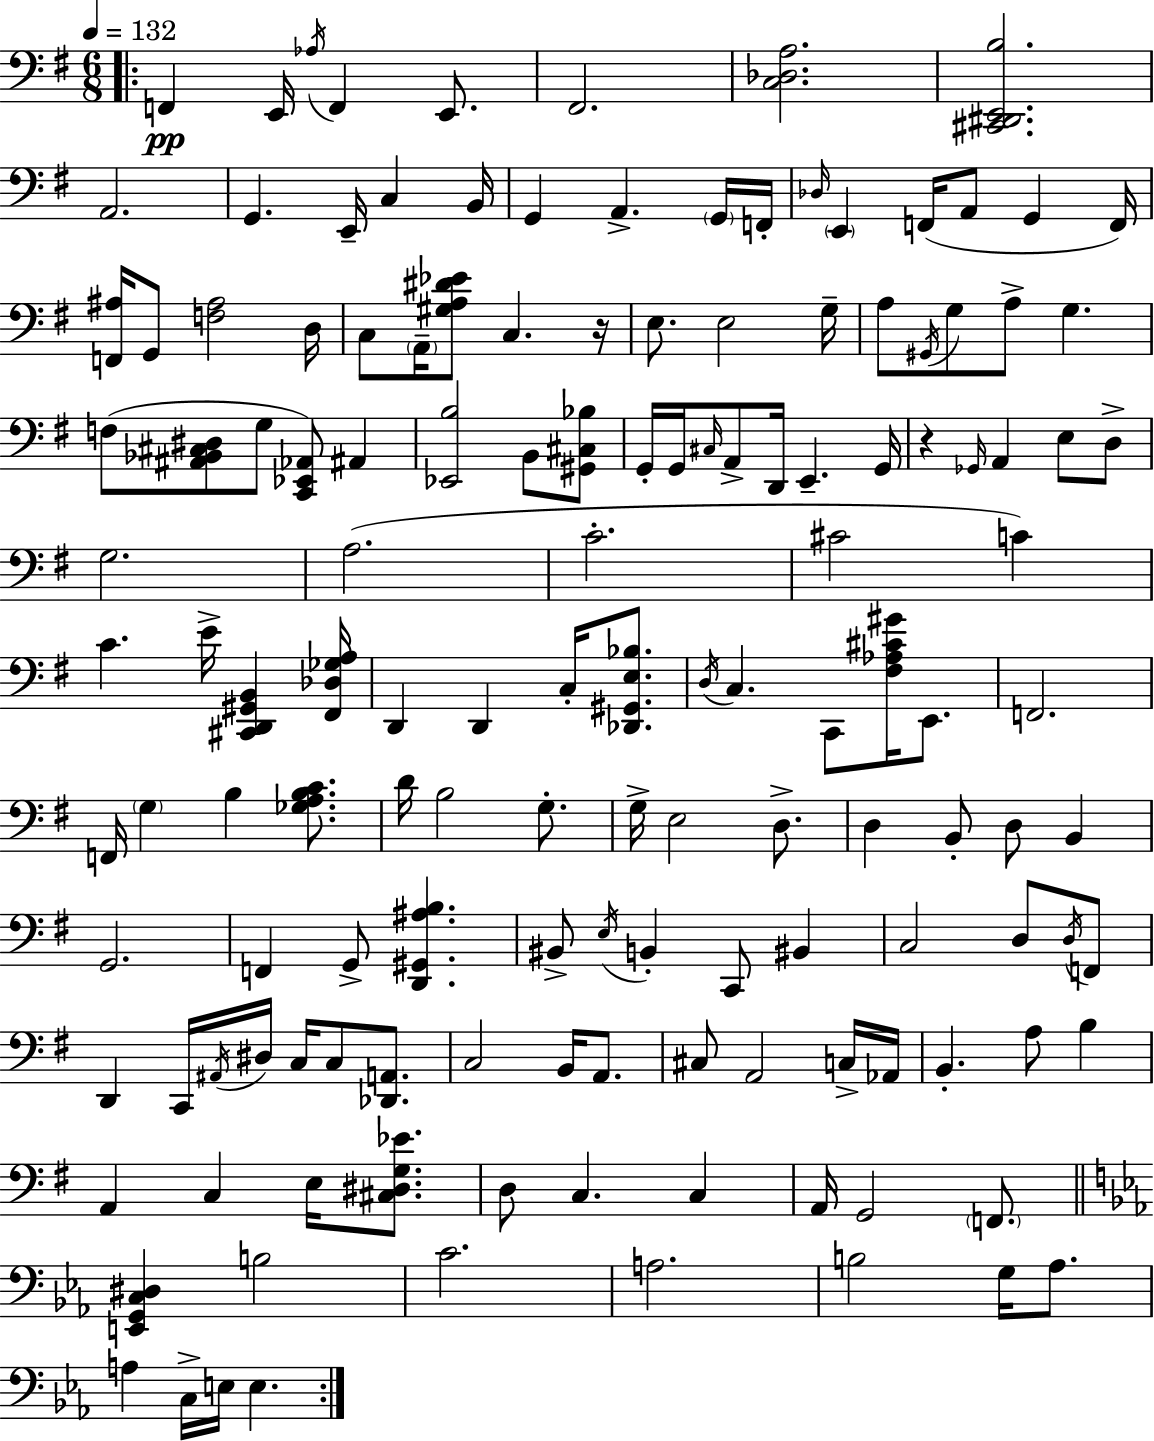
F2/q E2/s {Ab3/s} F2/q E2/e. F#2/h. [C3,Db3,A3]/h. [C#2,D#2,E2,B3]/h. A2/h. G2/q. E2/s C3/q B2/s G2/q A2/q. G2/s F2/s {Db3/s} E2/q F2/s A2/e G2/q F2/s [F2,A#3]/s G2/e [F3,A#3]/h D3/s C3/e A2/s [G#3,A3,D#4,Eb4]/e C3/q. R/s E3/e. E3/h G3/s A3/e {G#2/s} G3/e A3/e G3/q. F3/e [A#2,Bb2,C#3,D#3]/e G3/e [C2,Eb2,Ab2]/e A#2/q [Eb2,B3]/h B2/e [G#2,C#3,Bb3]/e G2/s G2/s {C#3/s} A2/e D2/s E2/q. G2/s R/q {Gb2/s} A2/q E3/e D3/e G3/h. A3/h. C4/h. C#4/h C4/q C4/q. E4/s [C#2,D2,G#2,B2]/q [F#2,Db3,Gb3,A3]/s D2/q D2/q C3/s [Db2,G#2,E3,Bb3]/e. {D3/s} C3/q. C2/e [F#3,Ab3,C#4,G#4]/s E2/e. F2/h. F2/s G3/q B3/q [Gb3,A3,B3,C4]/e. D4/s B3/h G3/e. G3/s E3/h D3/e. D3/q B2/e D3/e B2/q G2/h. F2/q G2/e [D2,G#2,A#3,B3]/q. B#2/e {E3/s} B2/q C2/e B#2/q C3/h D3/e {D3/s} F2/e D2/q C2/s {A#2/s} D#3/s C3/s C3/e [Db2,A2]/e. C3/h B2/s A2/e. C#3/e A2/h C3/s Ab2/s B2/q. A3/e B3/q A2/q C3/q E3/s [C#3,D#3,G3,Eb4]/e. D3/e C3/q. C3/q A2/s G2/h F2/e. [E2,G2,C3,D#3]/q B3/h C4/h. A3/h. B3/h G3/s Ab3/e. A3/q C3/s E3/s E3/q.